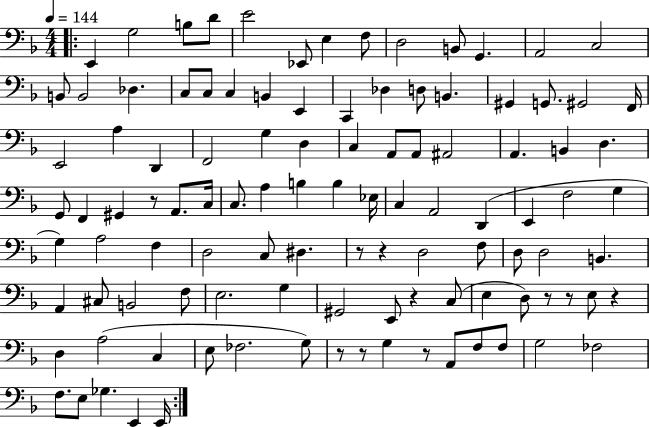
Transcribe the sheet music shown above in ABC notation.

X:1
T:
M:4/4
L:1/8
Q:1/4=144
K:F clef=bass
|: E,,2 G,4 =B, D | E4 _E,, =E,2 F, | D,4 =B,, G,,3 | A,,4 C,4 |
=B,, =B,,4 _D,3 | C, C, C,2 =B,,2 E,,2 | C,,2 _D,2 =D, =B,,3 | ^G,,2 =G,,3/2 ^G,,4 F,,/2 |
E,,4 A,2 D,,2 | F,,4 G,2 D,2 | C,2 A,, A,, ^A,,4 | A,,3 =B,,2 D,3 |
G,, F,,2 ^G,,2 z A,,3/2 C,/2 | C,3/2 A,2 =B,2 =B,2 _E,/2 | C,2 A,,4 (D,,2 | E,,2 F,4 G,2 |
G,2) A,4 F,2 | D,4 C, ^D,3 | z z2 D,4 F, | D, D,4 =B,,3 |
A,,2 ^C, =B,,4 F, | E,6 G,2 | ^G,,4 E,, z2 (C, | E,2 D,) z z E, z2 |
D,2 (A,4 C,2 | E, _F,6 G,) | z z G,2 z A,, F, F, | G,4 _F,4 |
F,3/2 E, _G,3 E,,2 E,,/2 :|